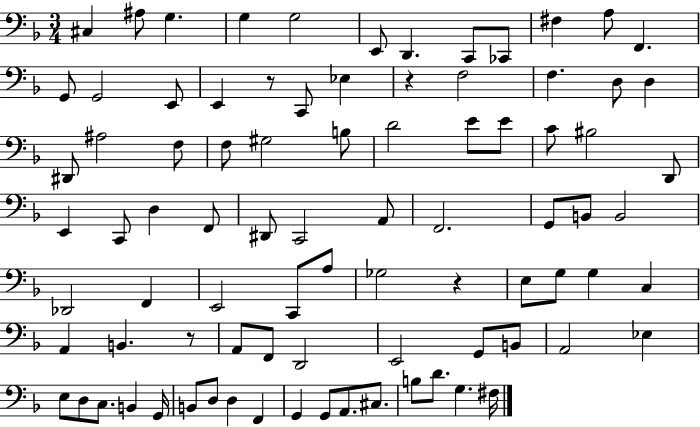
X:1
T:
M:3/4
L:1/8
K:F clef=bass
^C,2 ^A, G,3 | G,2 G,4 | E,, D,,3 C,, _C,, | ^F,2 A, =F,,3 |
G,, G,,4 E,, | E,,2 z C,, _E,2 | z2 F,4 | F,3 D, D,2 |
^D,, ^A,4 F, | F, ^G,4 =B, | D4 E E | C ^B,4 D,, |
E,,2 C,, D,2 F,, | ^D,, C,,4 A,, | F,,6 | G,, =B,, =B,,4 |
_D,,4 F,,2 | E,,4 C,, A, | _G,4 z2 | E, G, G,2 C,2 |
A,,2 =B,,3 z | A,, F,, D,,4 | E,,4 G,, =B,, | A,,4 _E,2 |
E, D, C,3/2 =B,,2 G,,/2 | =B,, D, D,2 F,,2 | G,,2 G,, A,,3/2 ^C,3/2 | =B, D3/2 G,3 ^F,/2 |]